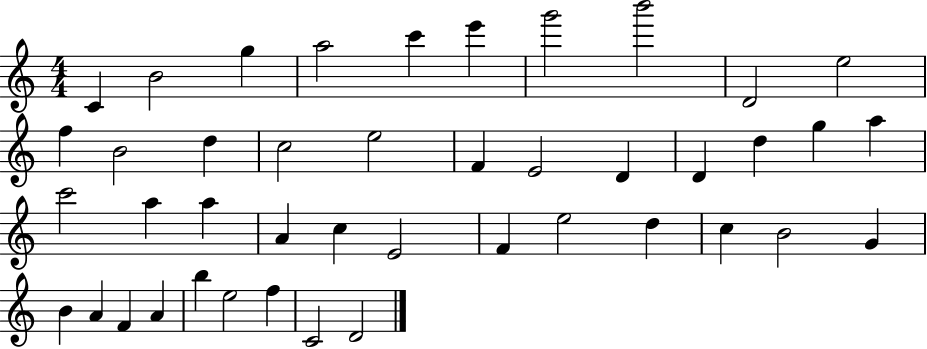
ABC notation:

X:1
T:
M:4/4
L:1/8
K:C
C2 B4 g2 | a4 c'2 e'2 | g'4 b'4 | D4 e4 |
f2 B4 d2 | c4 e4 | F2 E4 D2 | D2 d2 g2 a2 |
c'4 a2 a2 | A2 c2 E4 | F2 e4 d2 | c2 B4 G2 |
B2 A2 F2 A2 | b2 e4 f2 | C4 D4 |]